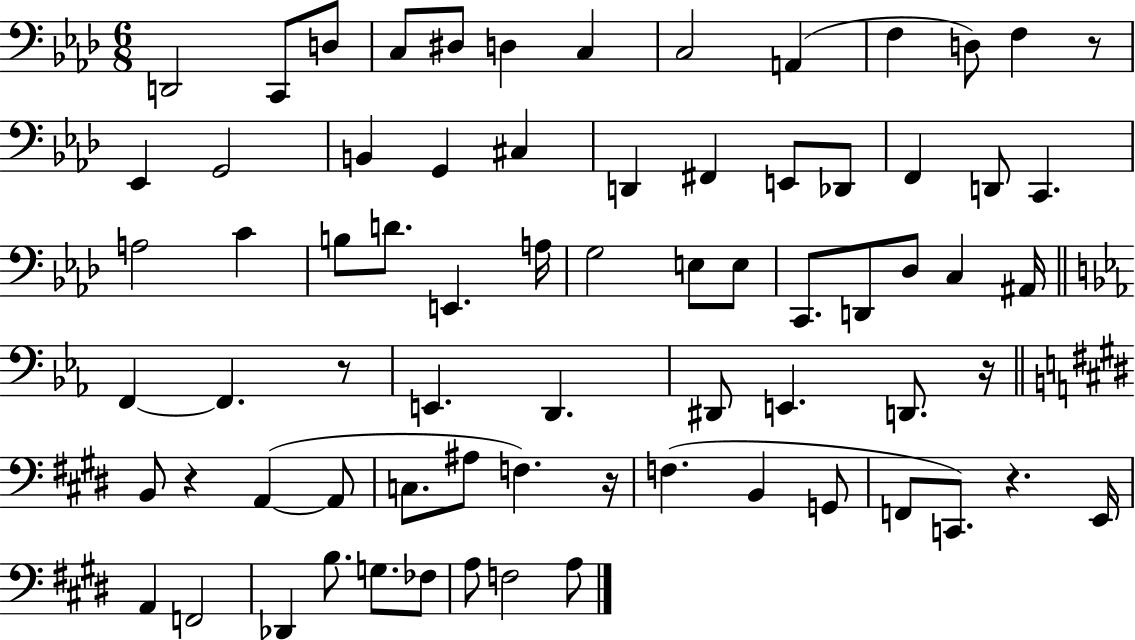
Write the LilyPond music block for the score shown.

{
  \clef bass
  \numericTimeSignature
  \time 6/8
  \key aes \major
  d,2 c,8 d8 | c8 dis8 d4 c4 | c2 a,4( | f4 d8) f4 r8 | \break ees,4 g,2 | b,4 g,4 cis4 | d,4 fis,4 e,8 des,8 | f,4 d,8 c,4. | \break a2 c'4 | b8 d'8. e,4. a16 | g2 e8 e8 | c,8. d,8 des8 c4 ais,16 | \break \bar "||" \break \key ees \major f,4~ f,4. r8 | e,4. d,4. | dis,8 e,4. d,8. r16 | \bar "||" \break \key e \major b,8 r4 a,4~( a,8 | c8. ais8 f4.) r16 | f4.( b,4 g,8 | f,8 c,8.) r4. e,16 | \break a,4 f,2 | des,4 b8. g8. fes8 | a8 f2 a8 | \bar "|."
}